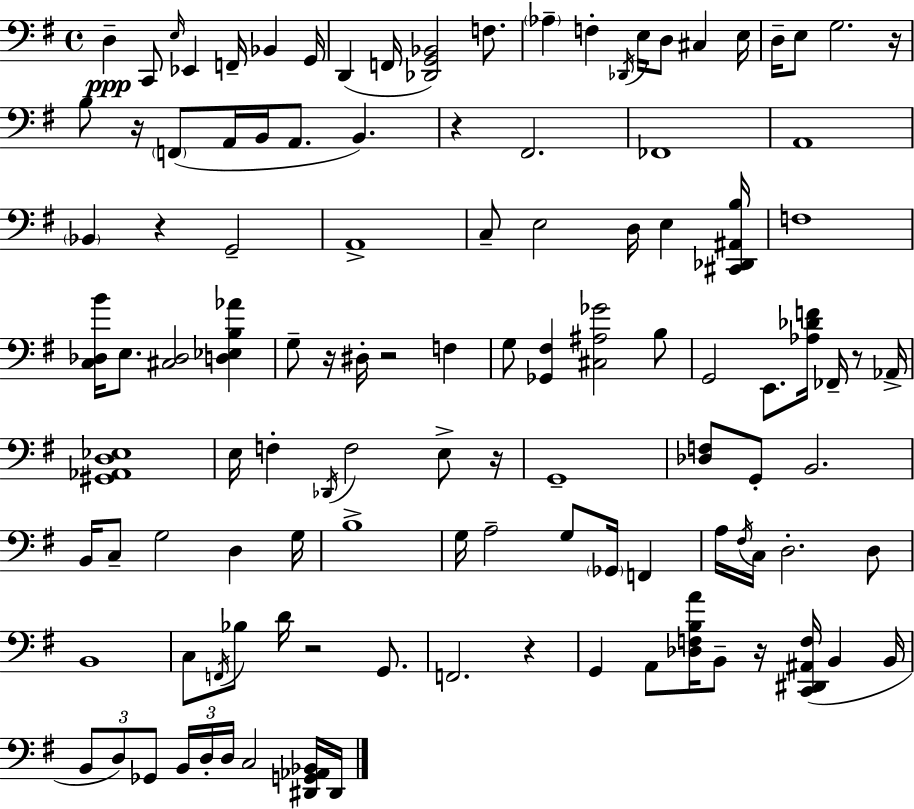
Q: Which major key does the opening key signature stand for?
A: G major